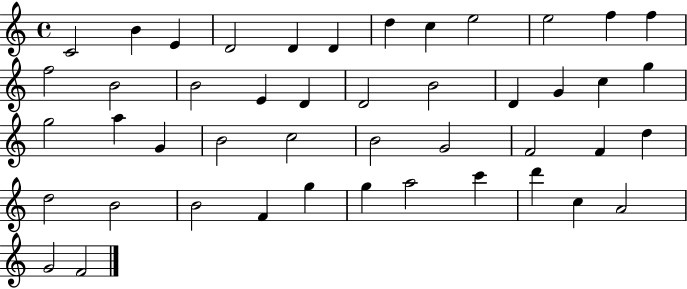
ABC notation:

X:1
T:
M:C
L:1/8
K:C
C4 B2 E2 | D4 D2 D2 | d2 c2 e4 | e4 f2 f2 |
f4 B4 | B4 E2 D2 | D4 B4 | D2 G2 c2 g2 |
g4 a2 G2 | B4 c4 | B4 G4 | F4 F2 d2 |
d4 B4 | B4 F2 g2 | g2 a4 c'2 | d'2 c2 A4 |
G4 F4 |]